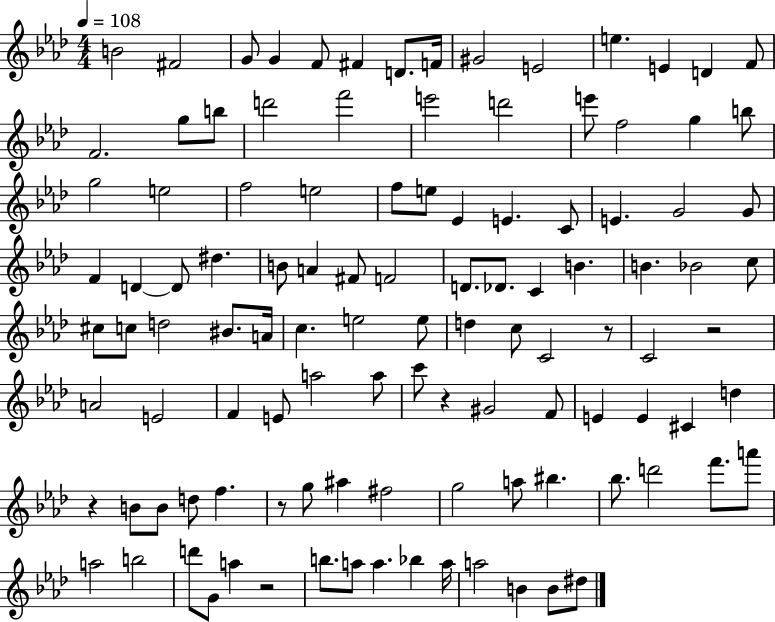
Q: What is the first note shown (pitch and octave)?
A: B4